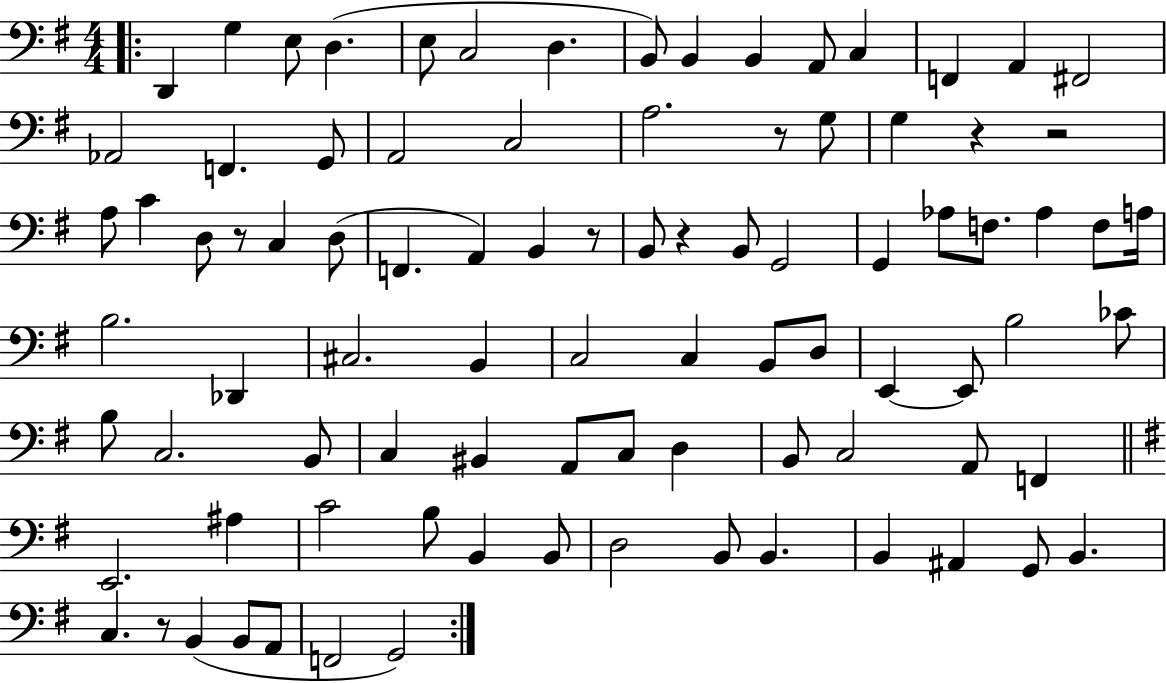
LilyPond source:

{
  \clef bass
  \numericTimeSignature
  \time 4/4
  \key g \major
  \repeat volta 2 { \bar ".|:" d,4 g4 e8 d4.( | e8 c2 d4. | b,8) b,4 b,4 a,8 c4 | f,4 a,4 fis,2 | \break aes,2 f,4. g,8 | a,2 c2 | a2. r8 g8 | g4 r4 r2 | \break a8 c'4 d8 r8 c4 d8( | f,4. a,4) b,4 r8 | b,8 r4 b,8 g,2 | g,4 aes8 f8. aes4 f8 a16 | \break b2. des,4 | cis2. b,4 | c2 c4 b,8 d8 | e,4~ e,8 b2 ces'8 | \break b8 c2. b,8 | c4 bis,4 a,8 c8 d4 | b,8 c2 a,8 f,4 | \bar "||" \break \key g \major e,2. ais4 | c'2 b8 b,4 b,8 | d2 b,8 b,4. | b,4 ais,4 g,8 b,4. | \break c4. r8 b,4( b,8 a,8 | f,2 g,2) | }
}